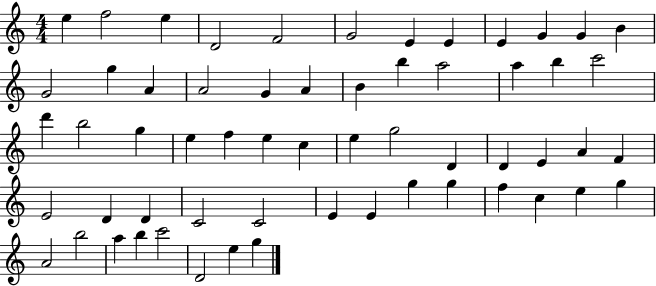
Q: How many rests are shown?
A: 0